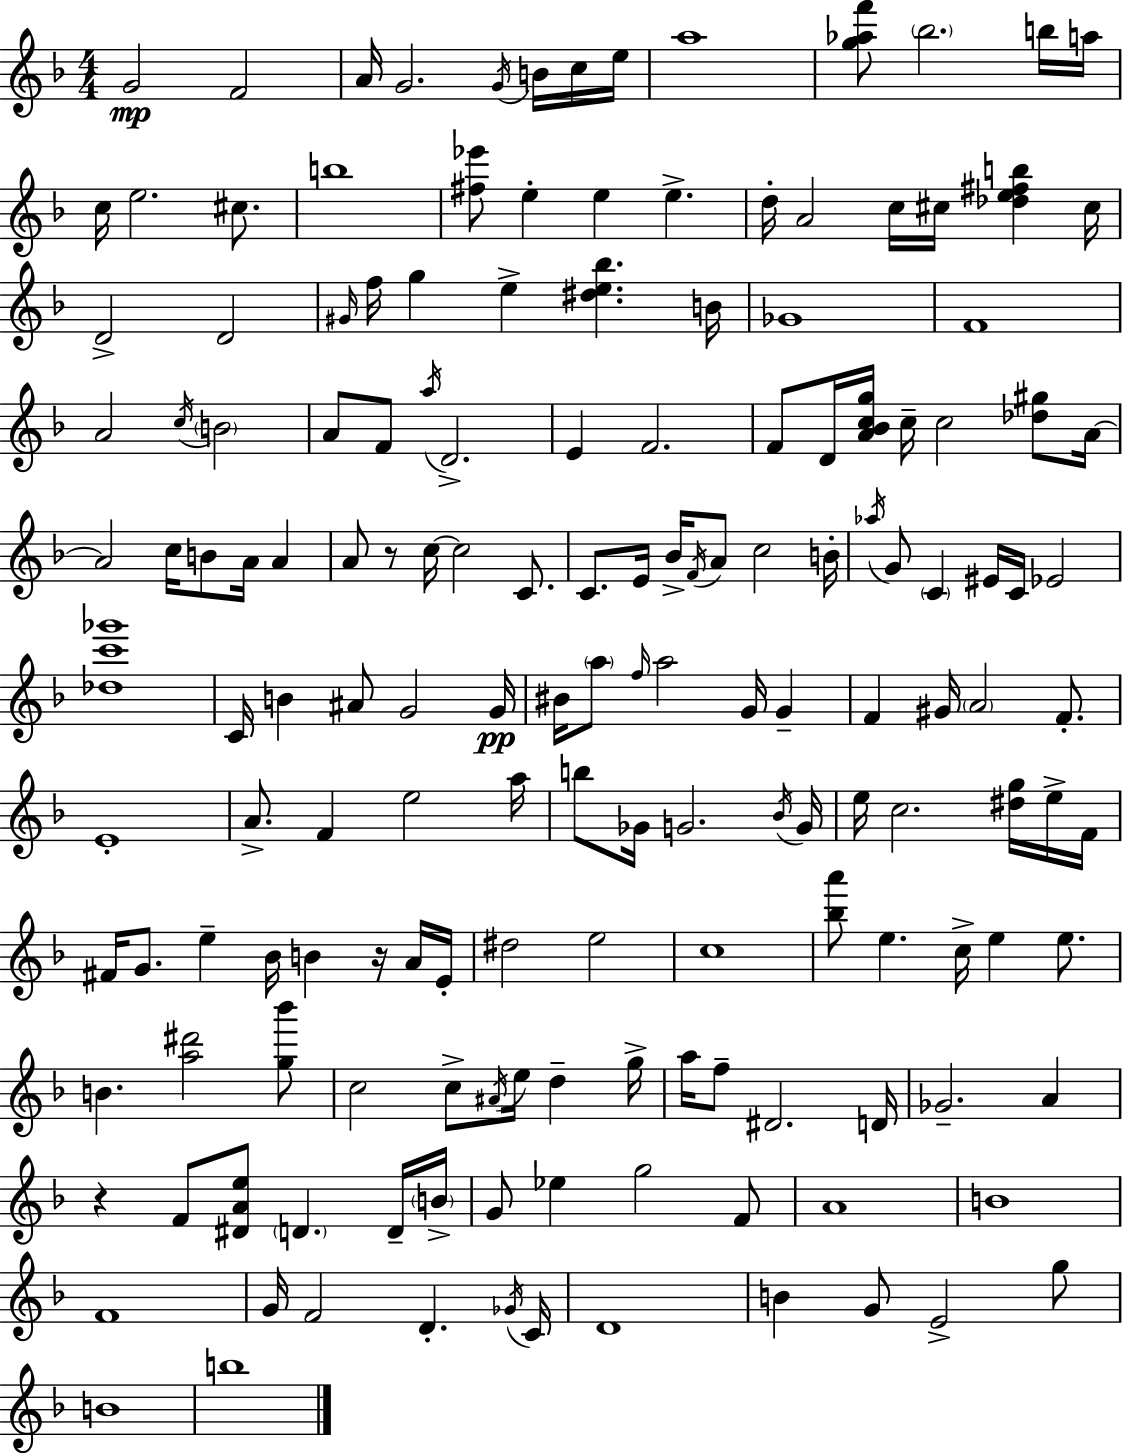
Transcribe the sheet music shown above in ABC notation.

X:1
T:
M:4/4
L:1/8
K:F
!mp!G4 F4 | A/2 G6 {/G/2} =B/2 c/2 e/2 | a8 | [g_af'] b6 =b/2 =a/2 |
c/2 e6 ^c3/2 | =b8 | [^f_e'] .=e2 =e2 !accent!=e3 | .d/2 A4 c/2 ^c/2 [_de^f=b]2 ^c/2 |
!accent!D4 D4 | {^G/2} f/2 =g2 !accent!e2 [^deb]3 =B/2 | _G8 | F8 |
A4 {/c/2} =B4 | A F {/a/2} !accent!D6 | E2 F6 | F D/2 [ABcg]/2 !tenuto!c/2 c4 [_d^g] A/2- |
A4 c/2 =B A/2 A2 | A z c/2- c4 C3/2 | C3/2 E/2 !accent!B/2 {/F/2} A c4 .=B/2 | {/_a/2} G C2 ^E/2 C/2 _E4 |
[_dc'_g']8 | C/2 =B2 ^A G4 !pp!G/2 | ^B/2 a {f/2} a4 G/2 !tenuto!G2 | F2 ^G/2 A4 .F3/2 |
.E8 | !accent!A3/2 F2 e4 a/2 | =b _G/2 =G6 {/_B/2} =G/2 | e/2 c6 [^dg]/2 !accent!e/2 F/2 |
^F/2 G3/2 !tenuto!e2 B/2 =B2 z/2 A/2 .E/2 | ^d4 e4 | c8 | [ba'] e3 !accent!c/2 e2 e3/2 |
=B3 [a^d']4 [g_b'] | c4 !accent!c {/^A/2} e/2 !tenuto!d2 !accent!g/2 | a/2 !tenuto!f ^D6 =D/2 | !tenuto!_G6 A2 |
z2 F [^DAe] =D3 !tenuto!=D/2 !accent!=B/2 | G _e2 g4 F | A8 | =B8 |
F8 | G/2 F4 .D3 {/_G/2} C/2 | D8 | =B2 G !accent!E4 g |
=B8 | =b8 |]